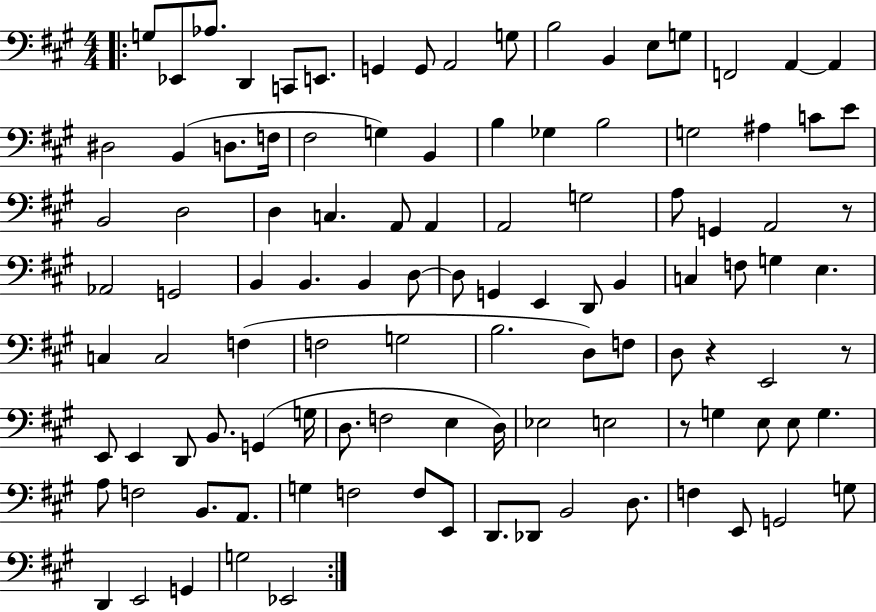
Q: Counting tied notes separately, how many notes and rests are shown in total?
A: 108